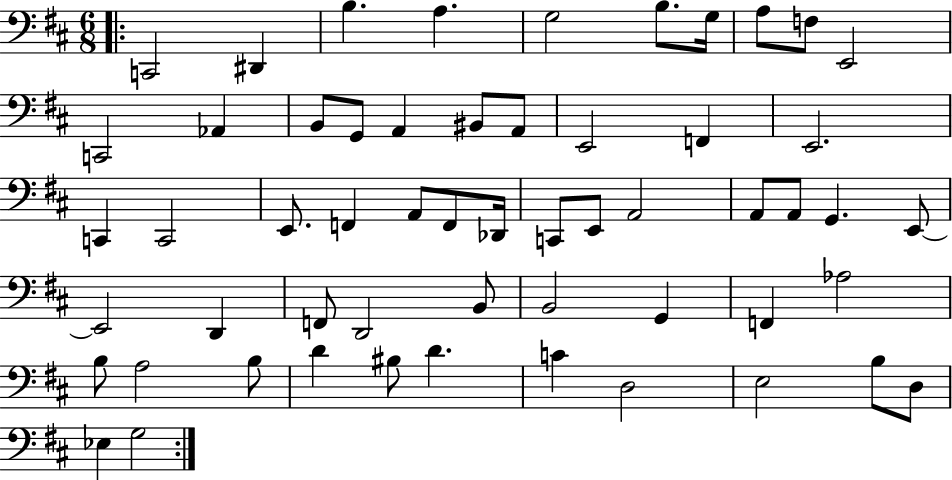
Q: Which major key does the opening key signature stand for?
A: D major